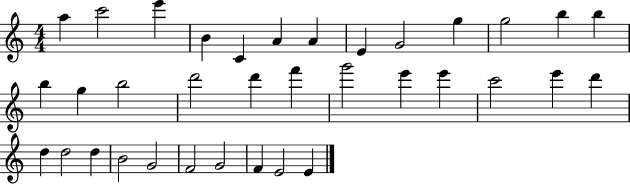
X:1
T:
M:4/4
L:1/8
K:C
a2 c'4 e'2 | B2 C2 A2 A2 | E2 G4 g2 | g4 b2 b2 |
b2 g2 b4 | d'4 d'2 f'2 | g'4 e'2 e'2 | c'4 e'2 d'2 |
d2 d4 d2 | B4 G4 | F4 G4 | F2 E4 E2 |]